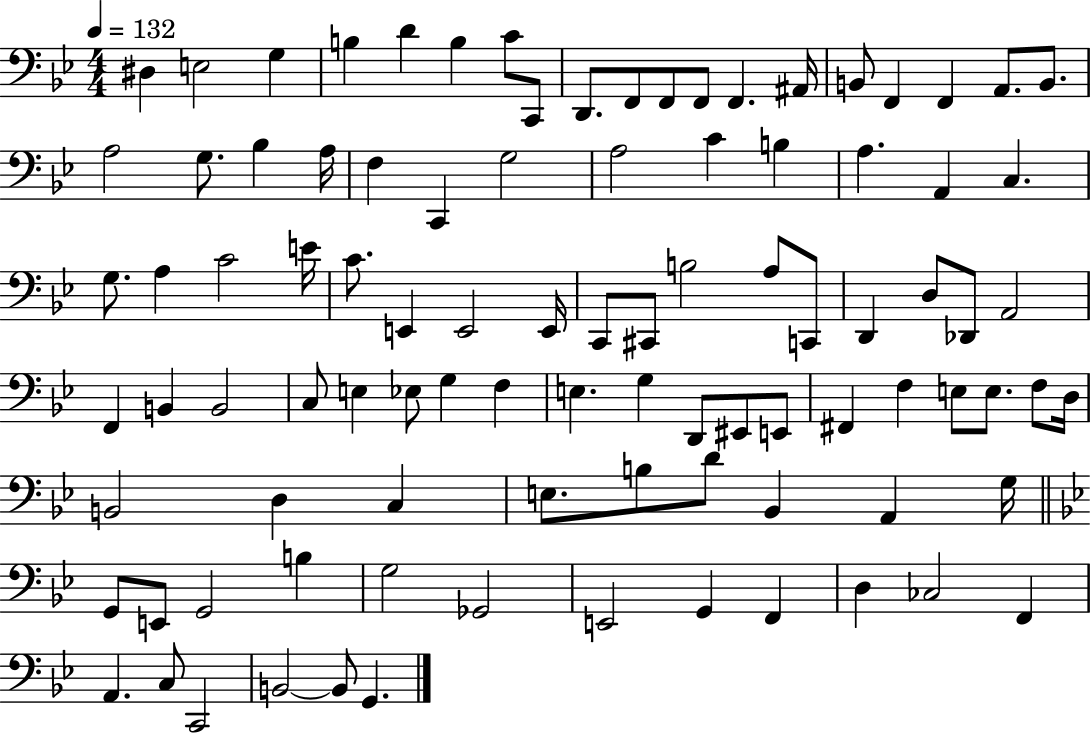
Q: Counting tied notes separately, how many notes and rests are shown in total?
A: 95